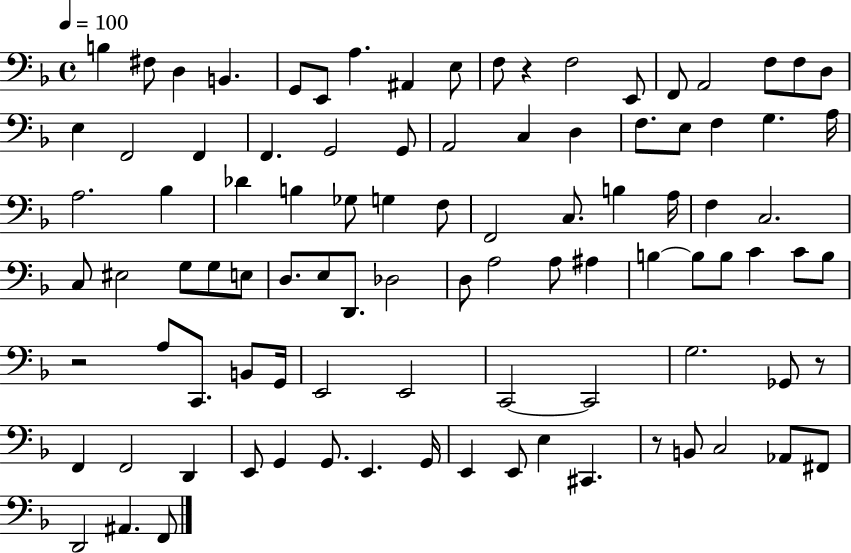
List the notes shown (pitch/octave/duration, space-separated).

B3/q F#3/e D3/q B2/q. G2/e E2/e A3/q. A#2/q E3/e F3/e R/q F3/h E2/e F2/e A2/h F3/e F3/e D3/e E3/q F2/h F2/q F2/q. G2/h G2/e A2/h C3/q D3/q F3/e. E3/e F3/q G3/q. A3/s A3/h. Bb3/q Db4/q B3/q Gb3/e G3/q F3/e F2/h C3/e. B3/q A3/s F3/q C3/h. C3/e E#3/h G3/e G3/e E3/e D3/e. E3/e D2/e. Db3/h D3/e A3/h A3/e A#3/q B3/q B3/e B3/e C4/q C4/e B3/e R/h A3/e C2/e. B2/e G2/s E2/h E2/h C2/h C2/h G3/h. Gb2/e R/e F2/q F2/h D2/q E2/e G2/q G2/e. E2/q. G2/s E2/q E2/e E3/q C#2/q. R/e B2/e C3/h Ab2/e F#2/e D2/h A#2/q. F2/e